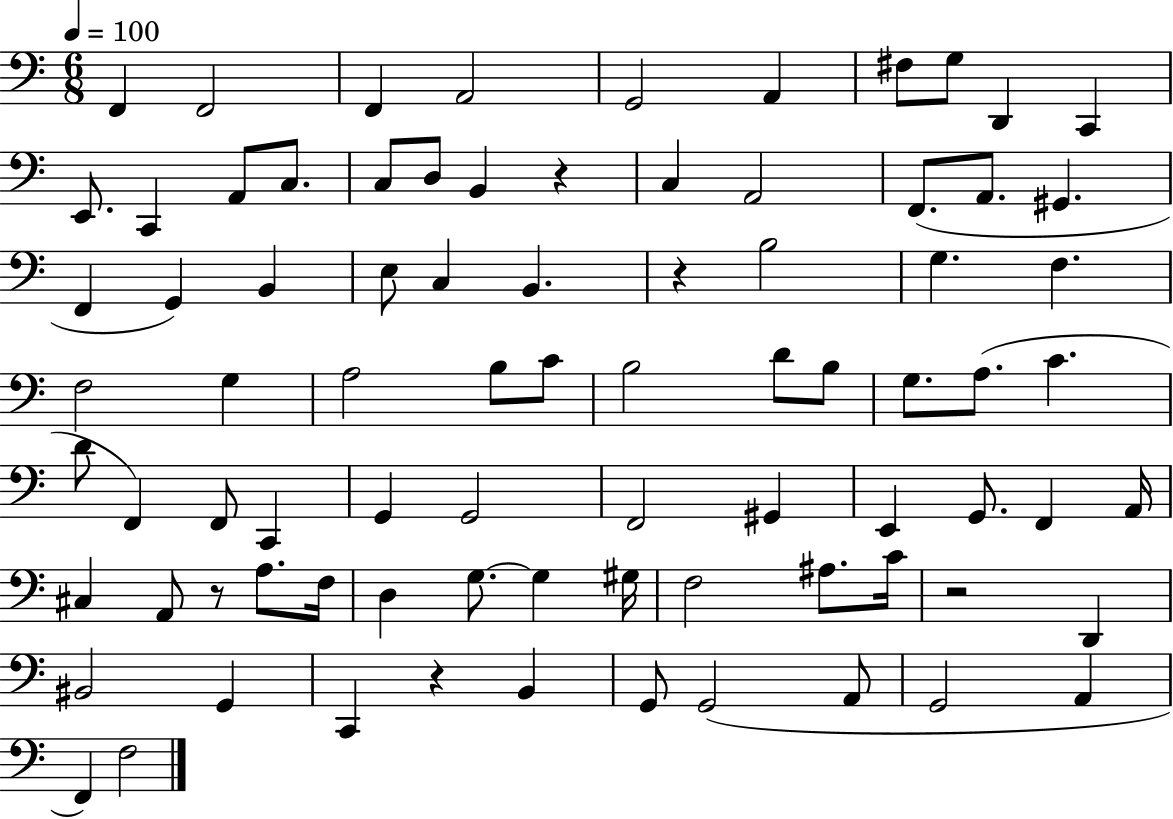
{
  \clef bass
  \numericTimeSignature
  \time 6/8
  \key c \major
  \tempo 4 = 100
  f,4 f,2 | f,4 a,2 | g,2 a,4 | fis8 g8 d,4 c,4 | \break e,8. c,4 a,8 c8. | c8 d8 b,4 r4 | c4 a,2 | f,8.( a,8. gis,4. | \break f,4 g,4) b,4 | e8 c4 b,4. | r4 b2 | g4. f4. | \break f2 g4 | a2 b8 c'8 | b2 d'8 b8 | g8. a8.( c'4. | \break d'8 f,4) f,8 c,4 | g,4 g,2 | f,2 gis,4 | e,4 g,8. f,4 a,16 | \break cis4 a,8 r8 a8. f16 | d4 g8.~ g4 gis16 | f2 ais8. c'16 | r2 d,4 | \break bis,2 g,4 | c,4 r4 b,4 | g,8 g,2( a,8 | g,2 a,4 | \break f,4) f2 | \bar "|."
}